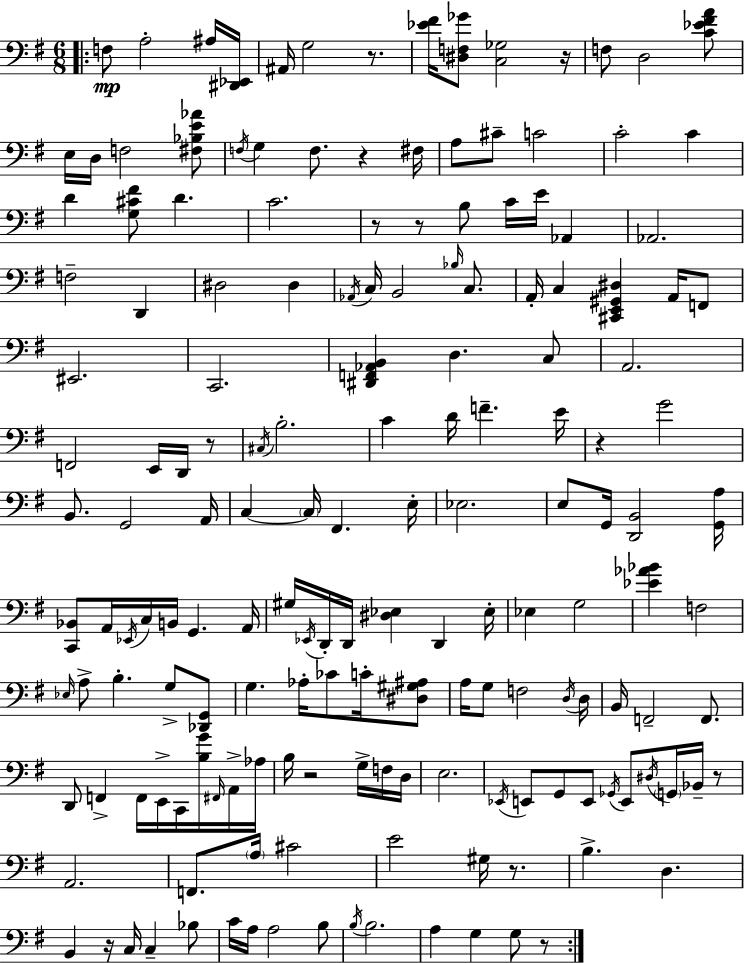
X:1
T:
M:6/8
L:1/8
K:Em clef=bass
|: !mp!=F, .A,4 ^A,/2 [^D,,_E,,]/2 | ^A,,/2 G,4 z3/2 | [_EF]/2 [^D,=F,_G] [C,_G,]4 z/2 | =F, D,4 [C_E^FA] |
E,/2 D,/2 =F,4 [^F,_B,E_A] | {/=F,/2} G,2 =F,3/2 z2 ^F,/2 | A, !tenuto!^C =C4 | .C4 C2 |
D2 [G,^CF] D3 | C6 | z z B, C/2 E/2 _A,,2 | _A,,6 |
!tenuto!=F,4 D,,2 | ^D,4 ^D,2 | {/_A,,/2} C,/2 B,,4 {_B,/2} C,3/2 | .A,,/2 C,2 [^C,,E,,^G,,^D,]2 A,,/2 =F,, |
^E,,6 | C,,6 | [^D,,=F,,_A,,B,,]2 =D,3 C, | A,,6 |
=F,,4 E,,/2 D,,/2 z | {/^C,/2} .B,6 | C2 D/2 !tenuto!=F3 E/2 | z2 G4 |
B,,3/2 G,,4 A,,/2 | C,2- C,/2 F,,3 .E,/2 | _E,6 | E, G,,/2 [D,,B,,]4 [G,,A,]/2 |
[C,,_B,,] A,,/2 {/_E,,/2} C,/2 =B,,/2 G,,3 A,,/2 | ^G,/2 {/_E,,/2} .D,,/2 D,,/2 [^D,_E,]2 =D,,2 ._E,/2 | _E,2 G,4 | [_E_A_B]2 =F,4 |
{_E,/2} !accent!A, .B,3 !accent!G, [_D,,G,,] | G,3 ._A,/2 _C .=C/2 [^D,^G,^A,] | A,/2 G, =F,4 {/D,/2} D,/2 | B,,/2 !tenuto!=F,,4 =F,,3/2 |
D,, !accent!=F,,2 =F,,/2 !accent!E,,/2 C,,/2 [B,G]/2 {^F,,/2} !accent!A,,/2 _A,/2 | B,/2 z4 !accent!G,/2 =F,/2 D,/2 | E,6 | {/_E,,/2} =E,, G,, =E,, {/_G,,/2} =E,, {/^D,/2} =G,,/2 !tenuto!_B,,/2 z |
A,,6 | =F,,3/2 A,/2 ^C4 | E4 ^G,/2 z3/2 | !accent!B,3 D,3 |
B,,2 z/2 C,/2 !tenuto!C,2 _B, | C/2 A,/2 A,4 B, | {/B,/2} B,6 | A,2 G,2 G, z :|